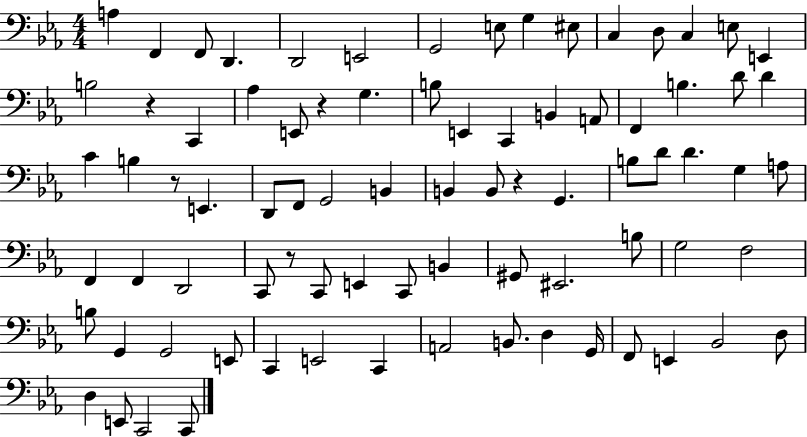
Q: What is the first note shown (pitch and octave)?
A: A3